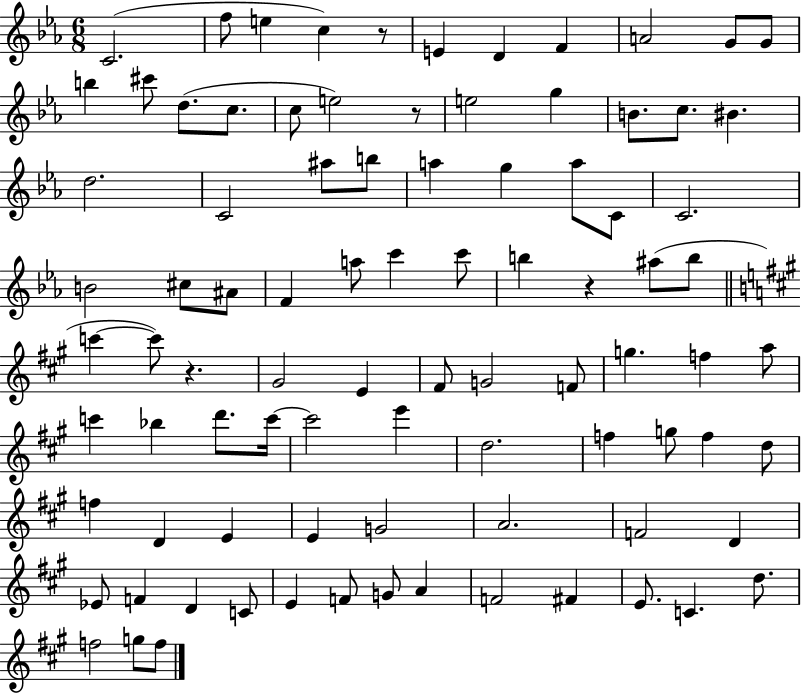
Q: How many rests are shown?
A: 4